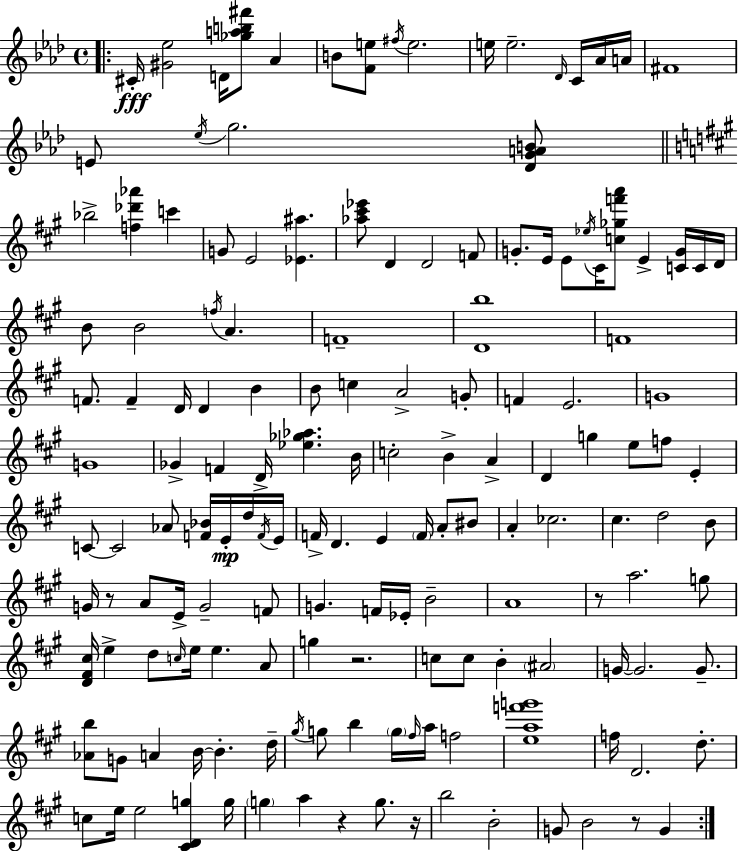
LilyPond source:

{
  \clef treble
  \time 4/4
  \defaultTimeSignature
  \key aes \major
  \repeat volta 2 { \bar ".|:" cis'16-.\fff <gis' ees''>2 d'16 <ges'' a'' b'' fis'''>8 aes'4 | b'8 <f' e''>8 \acciaccatura { fis''16 } e''2. | e''16 e''2.-- \grace { des'16 } c'16 aes'16 a'16 | fis'1 | \break e'8 \acciaccatura { ees''16 } g''2. <des' g' a' b'>8 | \bar "||" \break \key a \major bes''2-> <f'' des''' aes'''>4 c'''4 | g'8 e'2 <ees' ais''>4. | <aes'' cis''' ees'''>8 d'4 d'2 f'8 | g'8.-. e'16 e'8 \acciaccatura { ees''16 } cis'16 <c'' ges'' f''' a'''>8 e'4-> <c' g'>16 c'16 d'16 | \break b'8 b'2 \acciaccatura { f''16 } a'4. | f'1-- | <d' b''>1 | f'1 | \break f'8. f'4-- d'16 d'4 b'4 | b'8 c''4 a'2-> g'8-. | f'4 e'2. | g'1 | \break g'1 | ges'4-> f'4 d'16-> <ees'' ges'' aes''>4. b'16 | c''2-. b'4-> a'4-> | d'4 g''4 e''8 f''8 e'4-. | \break c'8~ c'2 aes'8 <f' bes'>16 e'16-.\mp d''16 \acciaccatura { f'16 } e'16 | f'16-> d'4. e'4 \parenthesize f'16 a'8-. bis'8 | a'4-. ces''2. | cis''4. d''2 b'8 | \break g'16 r8 a'8 e'16-> g'2-- f'8 | g'4. f'16 ees'16-. b'2-- | a'1 | r8 a''2. g''8 | \break <d' fis' cis''>16 e''4-> d''8 \grace { c''16 } e''16 e''4. a'8 | g''4 r2. | c''8 c''8 b'4-. \parenthesize ais'2 | g'16~ g'2. g'8.-- | \break <aes' b''>8 g'8 a'4 b'16~ b'4.-. d''16-- | \acciaccatura { gis''16 } g''8 b''4 \parenthesize g''16 \grace { fis''16 } a''16 f''2 | <e'' a'' f''' g'''>1 | f''16 d'2. d''8.-. | \break c''8 e''16 e''2 <cis' d' g''>4 g''16 | \parenthesize g''4 a''4 r4 g''8. r16 | b''2 b'2-. | g'8 b'2 r8 g'4 | \break }
}